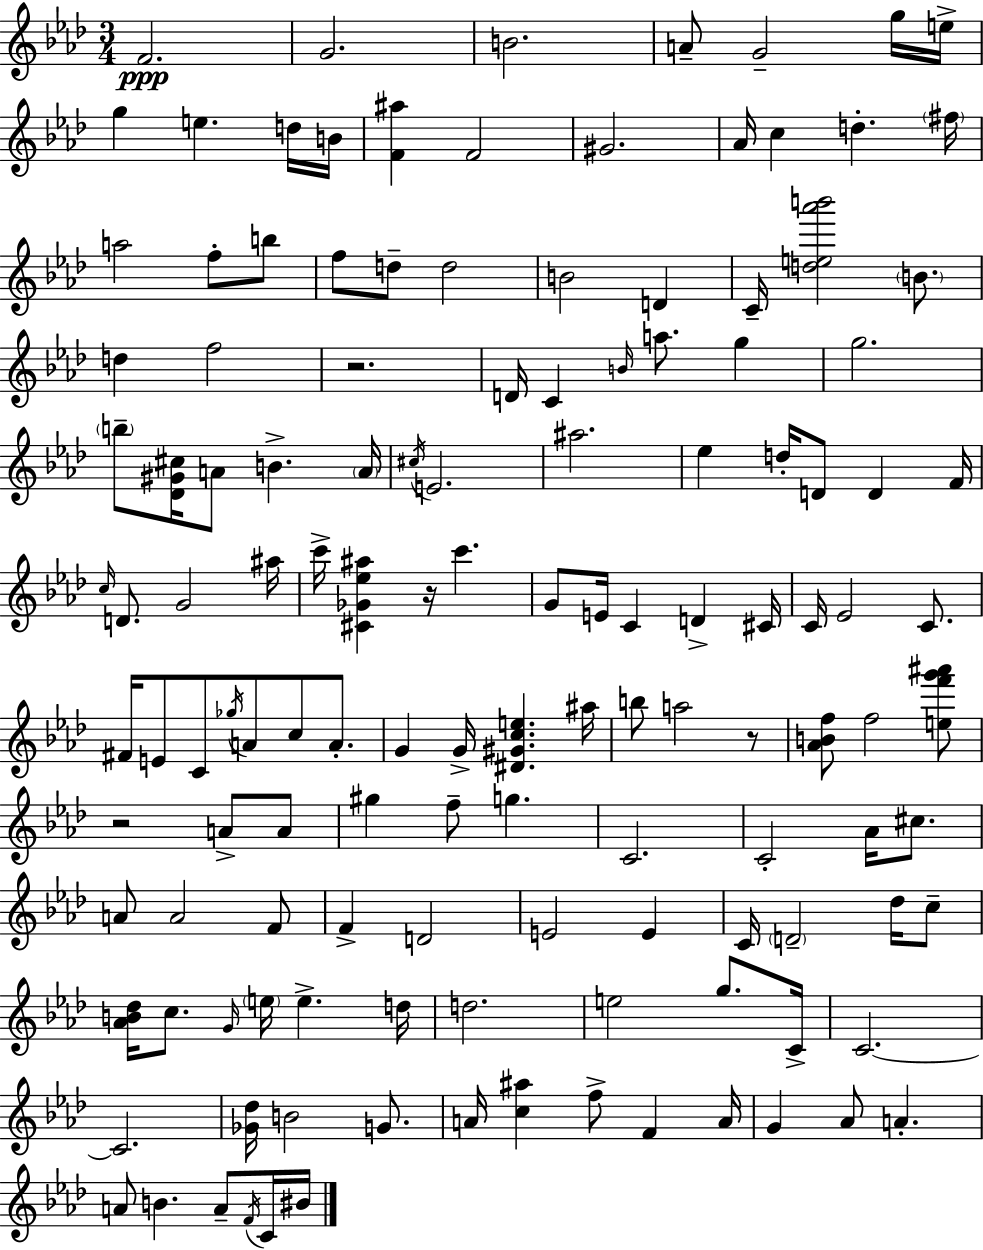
{
  \clef treble
  \numericTimeSignature
  \time 3/4
  \key f \minor
  f'2.\ppp | g'2. | b'2. | a'8-- g'2-- g''16 e''16-> | \break g''4 e''4. d''16 b'16 | <f' ais''>4 f'2 | gis'2. | aes'16 c''4 d''4.-. \parenthesize fis''16 | \break a''2 f''8-. b''8 | f''8 d''8-- d''2 | b'2 d'4 | c'16-- <d'' e'' aes''' b'''>2 \parenthesize b'8. | \break d''4 f''2 | r2. | d'16 c'4 \grace { b'16 } a''8. g''4 | g''2. | \break \parenthesize b''8-- <des' gis' cis''>16 a'8 b'4.-> \parenthesize a'16 | \acciaccatura { cis''16 } e'2. | ais''2. | ees''4 d''16-. d'8 d'4 f'16 | \break \grace { c''16 } d'8. g'2 ais''16 | c'''16-> <cis' ges' ees'' ais''>4 r16 c'''4. | g'8 e'16 c'4 d'4-> cis'16 | c'16 ees'2 c'8. | \break fis'16 e'8 c'8 \acciaccatura { ges''16 } a'8 c''8 a'8.-. | g'4 g'16-> <dis' gis' c'' e''>4. ais''16 | b''8 a''2 r8 | <aes' b' f''>8 f''2 <e'' f''' g''' ais'''>8 | \break r2 a'8-> a'8 | gis''4 f''8-- g''4. | c'2. | c'2-. aes'16 cis''8. | \break a'8 a'2 f'8 | f'4-> d'2 | e'2 e'4 | c'16 \parenthesize d'2-- des''16 c''8-- | \break <aes' b' des''>16 c''8. \grace { g'16 } \parenthesize e''16 e''4.-> d''16 | d''2. | e''2 g''8. c'16-> | c'2.~ | \break c'2. | <ges' des''>16 b'2 g'8. | a'16 <c'' ais''>4 f''8-> f'4 a'16 | g'4 aes'8 a'4.-. | \break a'8 b'4. a'8-- \acciaccatura { f'16 } c'16 bis'16 | \bar "|."
}